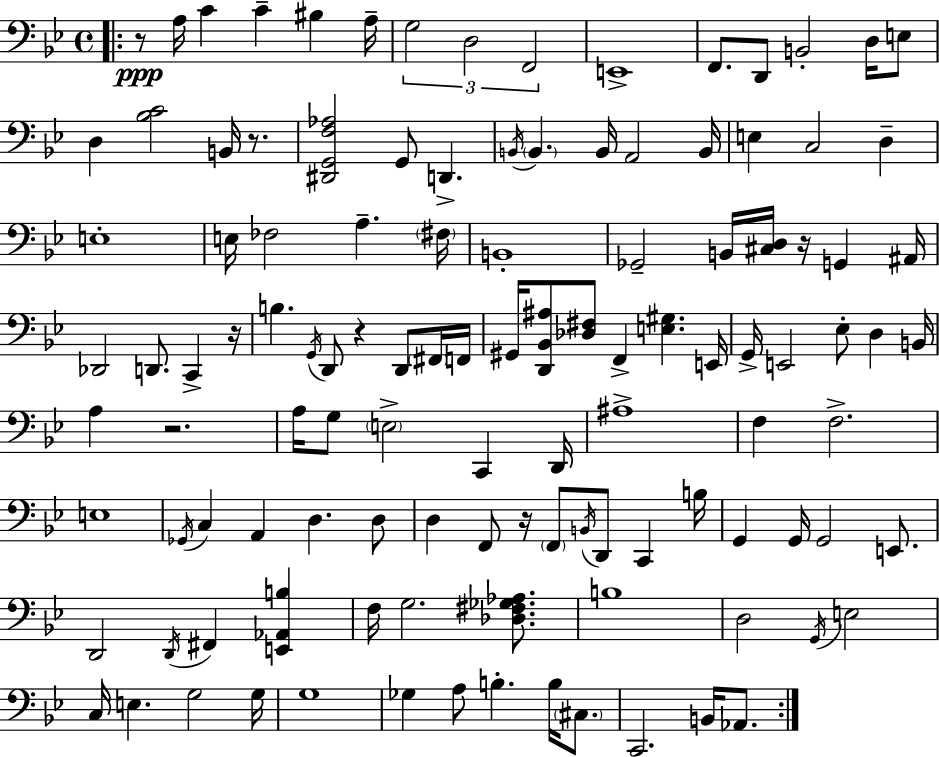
R/e A3/s C4/q C4/q B#3/q A3/s 3(G3/h D3/h F2/h) E2/w F2/e. D2/e B2/h D3/s E3/e D3/q [Bb3,C4]/h B2/s R/e. [D#2,G2,F3,Ab3]/h G2/e D2/q. {B2/s} B2/q. B2/s A2/h B2/s E3/q C3/h D3/q E3/w E3/s Fb3/h A3/q. F#3/s B2/w Gb2/h B2/s [C#3,D3]/s R/s G2/q A#2/s Db2/h D2/e. C2/q R/s B3/q. {G2/s} D2/e R/q D2/e F#2/s F2/s G#2/s [D2,Bb2,A#3]/e [Db3,F#3]/e F2/q [E3,G#3]/q. E2/s G2/s E2/h Eb3/e D3/q B2/s A3/q R/h. A3/s G3/e E3/h C2/q D2/s A#3/w F3/q F3/h. E3/w {Gb2/s} C3/q A2/q D3/q. D3/e D3/q F2/e R/s F2/e {B2/s} D2/e C2/q B3/s G2/q G2/s G2/h E2/e. D2/h {D2/s} F#2/q [E2,Ab2,B3]/q F3/s G3/h. [Db3,F#3,Gb3,Ab3]/e. B3/w D3/h {G2/s} E3/h C3/s E3/q. G3/h G3/s G3/w Gb3/q A3/e B3/q. B3/s C#3/e. C2/h. B2/s Ab2/e.